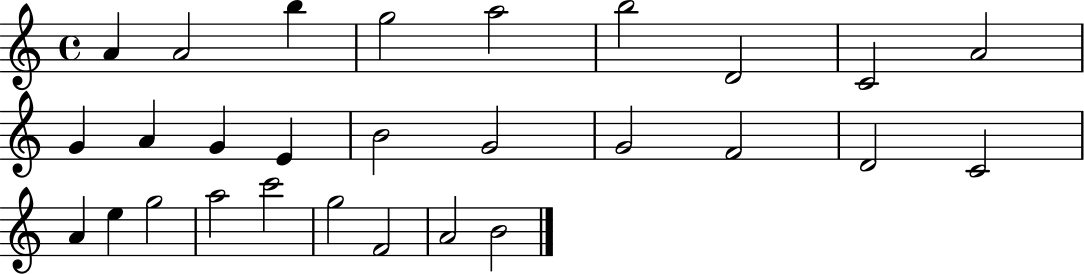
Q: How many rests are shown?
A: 0